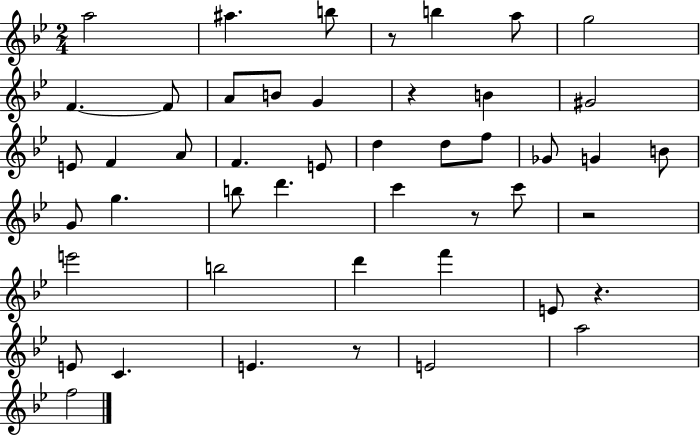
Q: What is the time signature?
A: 2/4